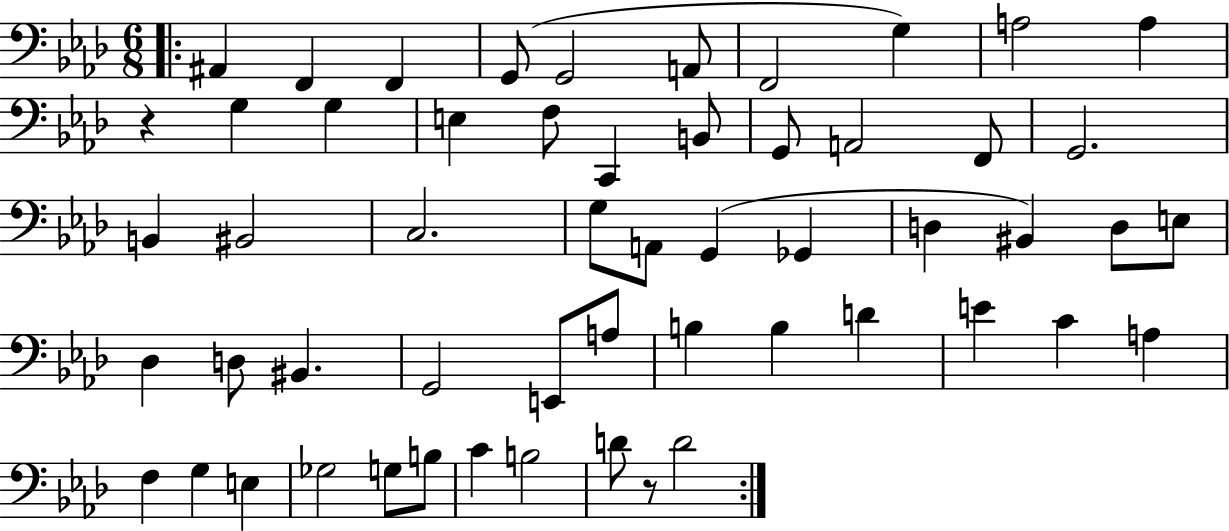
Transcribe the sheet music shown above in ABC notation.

X:1
T:
M:6/8
L:1/8
K:Ab clef=bass
|: ^A,,2 F,,2 F,,2 | (G,, G,,4 =A,, | F,,4 G,2) | =A,4 =A,2 |
z2 G,2 G,2 | =E,2 F, C,,2 =B,, | G,, =A,,4 F,, | G,,6 |
=B,,2 ^B,,4 | C,6 | G, =A,, (G,,2 _G,,2 | =D,2 ^B,,2) =D, =E, |
D,2 =D, ^B,,3 | G,,4 =E,, =A, | =B,2 =B,2 =D2 | =E2 C2 =A,2 |
F,2 G,2 =E,2 | _G,4 =G, =B, | C2 =B,4 | =D z =D4 :|